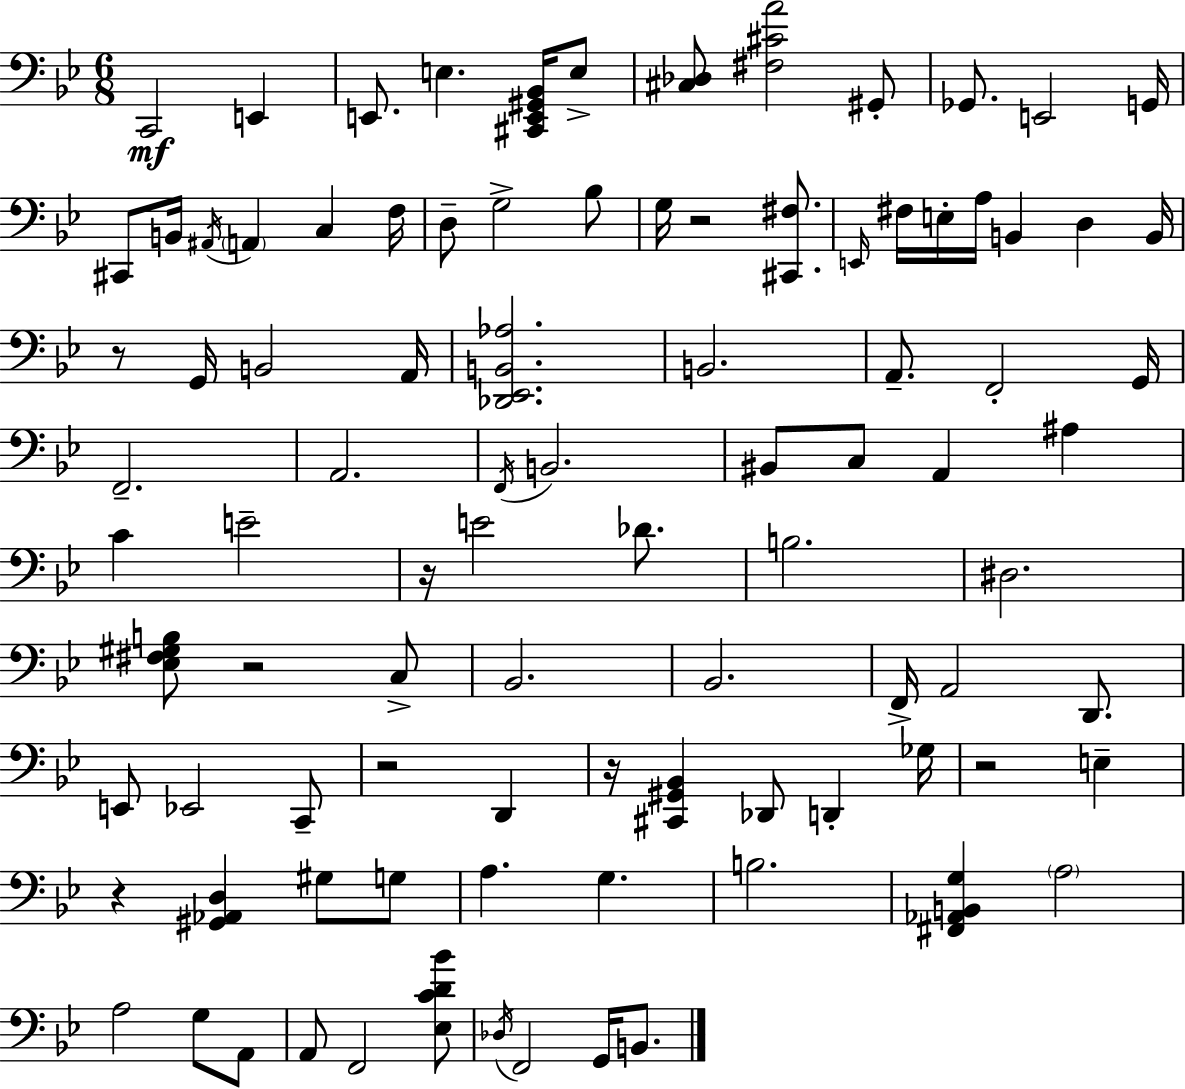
C2/h E2/q E2/e. E3/q. [C#2,E2,G#2,Bb2]/s E3/e [C#3,Db3]/e [F#3,C#4,A4]/h G#2/e Gb2/e. E2/h G2/s C#2/e B2/s {A#2/s} A2/q C3/q F3/s D3/e G3/h Bb3/e G3/s R/h [C#2,F#3]/e. {E2/s} F#3/s E3/s A3/s B2/q D3/q B2/s R/e G2/s B2/h A2/s [Db2,Eb2,B2,Ab3]/h. B2/h. A2/e. F2/h G2/s F2/h. A2/h. {F2/s} B2/h. B#2/e C3/e A2/q A#3/q C4/q E4/h R/s E4/h Db4/e. B3/h. D#3/h. [Eb3,F#3,G#3,B3]/e R/h C3/e Bb2/h. Bb2/h. F2/s A2/h D2/e. E2/e Eb2/h C2/e R/h D2/q R/s [C#2,G#2,Bb2]/q Db2/e D2/q Gb3/s R/h E3/q R/q [G#2,Ab2,D3]/q G#3/e G3/e A3/q. G3/q. B3/h. [F#2,Ab2,B2,G3]/q A3/h A3/h G3/e A2/e A2/e F2/h [Eb3,C4,D4,Bb4]/e {Db3/s} F2/h G2/s B2/e.